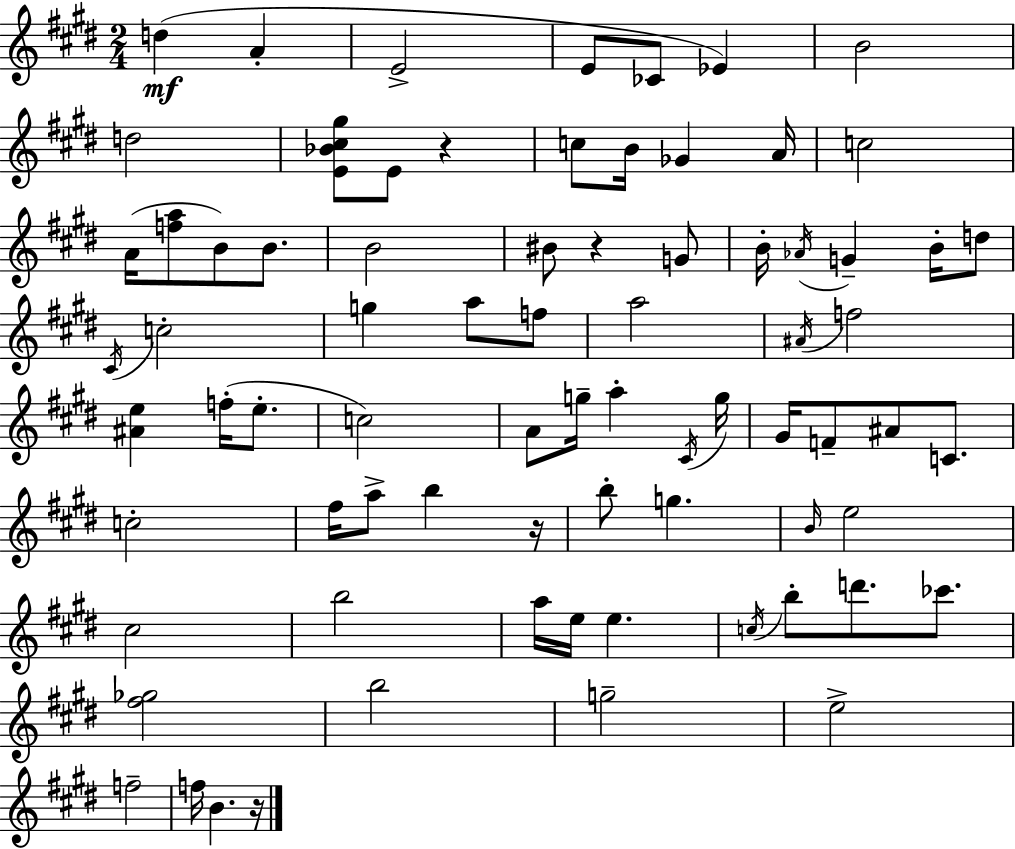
D5/q A4/q E4/h E4/e Cb4/e Eb4/q B4/h D5/h [E4,Bb4,C#5,G#5]/e E4/e R/q C5/e B4/s Gb4/q A4/s C5/h A4/s [F5,A5]/e B4/e B4/e. B4/h B#4/e R/q G4/e B4/s {Ab4/s} G4/q B4/s D5/e {C#4/s} C5/h G5/q A5/e F5/e A5/h {A#4/s} F5/h [A#4,E5]/q F5/s E5/e. C5/h A4/e G5/s A5/q {C#4/s} G5/s G#4/s F4/e A#4/e C4/e. C5/h F#5/s A5/e B5/q R/s B5/e G5/q. {B4/s} E5/h C#5/h B5/h A5/s E5/s E5/q. {C5/s} B5/e D6/e. Cb6/e. [F#5,Gb5]/h B5/h G5/h E5/h F5/h F5/s B4/q. R/s